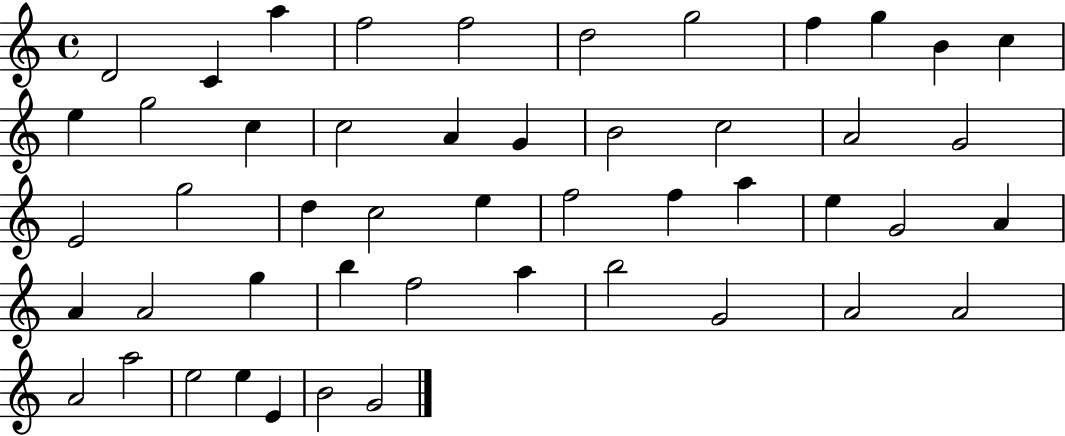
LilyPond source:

{
  \clef treble
  \time 4/4
  \defaultTimeSignature
  \key c \major
  d'2 c'4 a''4 | f''2 f''2 | d''2 g''2 | f''4 g''4 b'4 c''4 | \break e''4 g''2 c''4 | c''2 a'4 g'4 | b'2 c''2 | a'2 g'2 | \break e'2 g''2 | d''4 c''2 e''4 | f''2 f''4 a''4 | e''4 g'2 a'4 | \break a'4 a'2 g''4 | b''4 f''2 a''4 | b''2 g'2 | a'2 a'2 | \break a'2 a''2 | e''2 e''4 e'4 | b'2 g'2 | \bar "|."
}